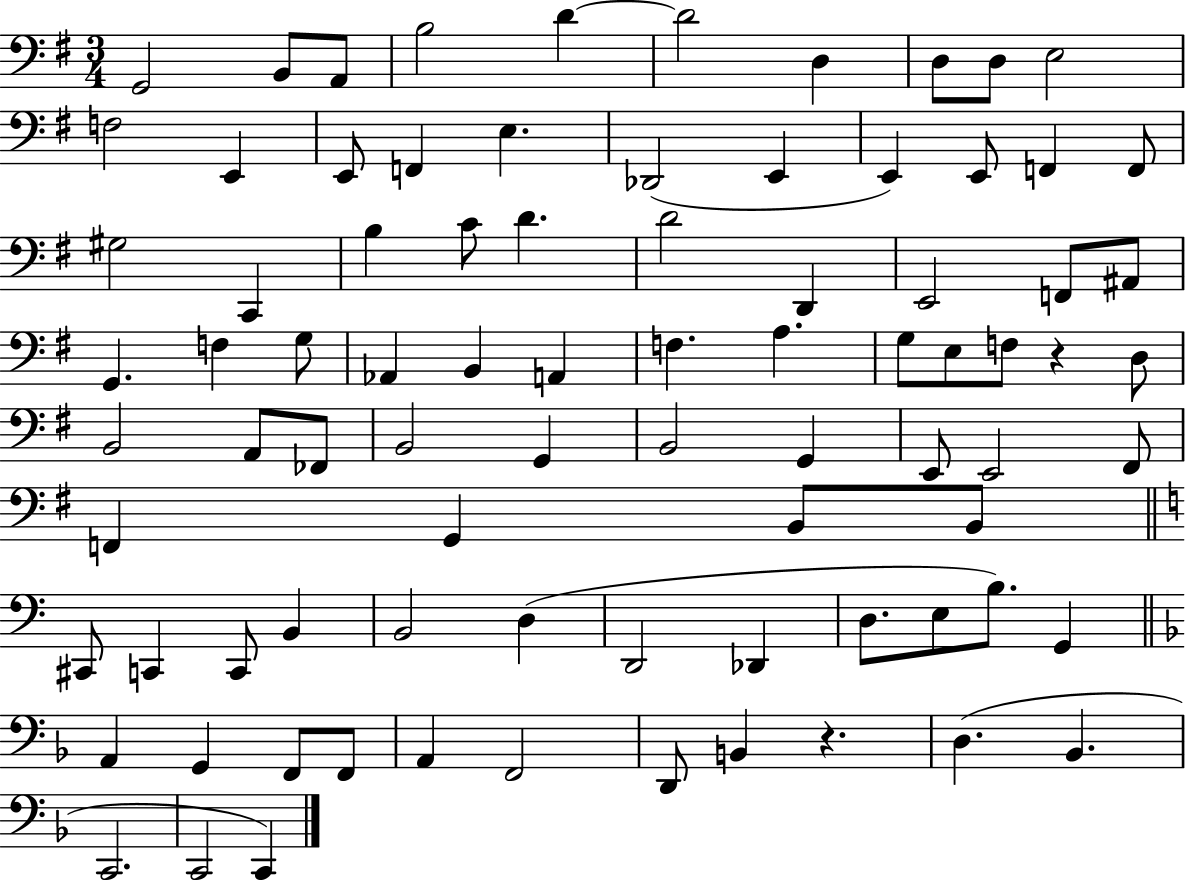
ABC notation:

X:1
T:
M:3/4
L:1/8
K:G clef=bass
G,,4 B,, A,, | B,4 D2- | D4 D,2 | D, D, E,4 |
=F,4 E,,2 | E,, =F,,2 E,3 | (_D,,4 E,,2 | E,,2) E,, =F,,2 =F,, |
^G,4 C,,2 | B,2 C D3 | D4 D,,2 | E,,4 =F,, ^A,, |
G,,3 =F,2 G, | _A,,2 B,,2 =A,,2 | =F,3 A,3 | G, E, =F, z2 D, |
B,,4 A,, _F,, | B,,4 G,,2 | B,,4 G,,2 | E,, E,,4 F,, |
=F,,2 G,,2 B,, B,, ||
K:Am clef=bass
^C,, =C,,2 =C,, B,,2 | B,,4 (D,2 | D,,4 _D,,2 | D,3/2 E, B,3/2) G,,2 ||
K:Dm clef=bass
A,,2 G,,2 F,, F,, | A,,2 F,,4 | D,, =B,,2 z3 | (D,3 B,,3 |
C,,6 | C,,4 C,,2) |]